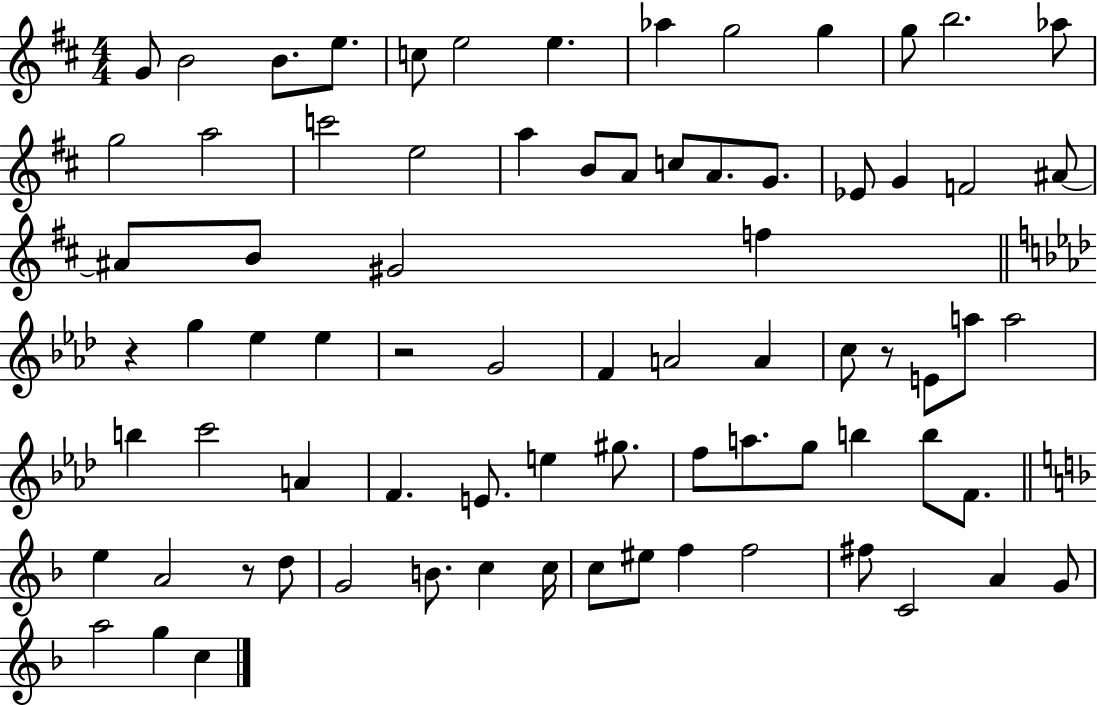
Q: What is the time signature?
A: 4/4